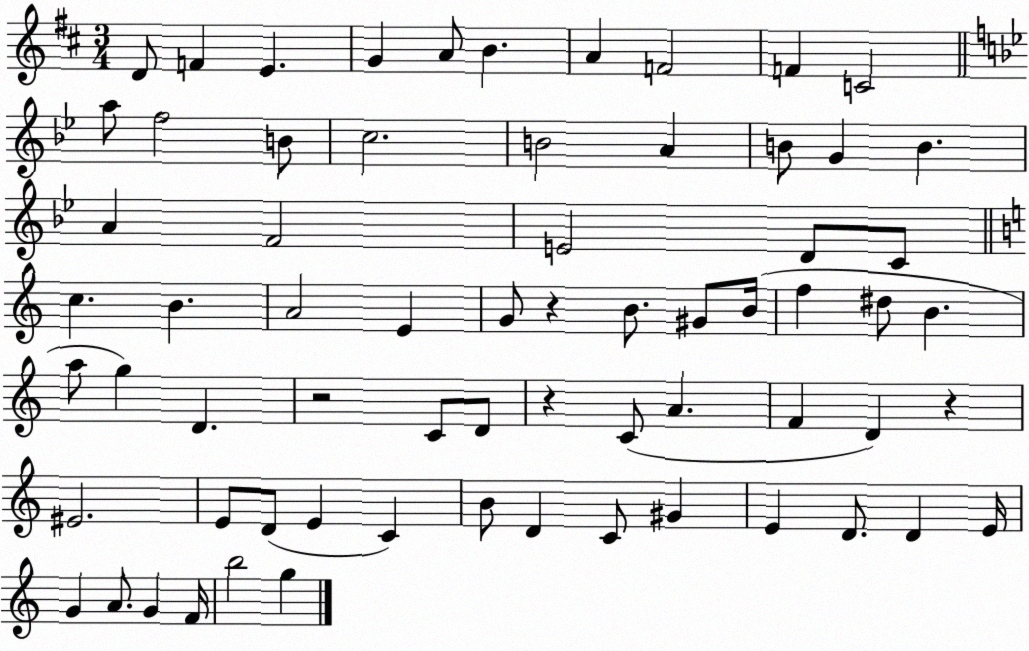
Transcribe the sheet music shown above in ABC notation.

X:1
T:
M:3/4
L:1/8
K:D
D =F2 E3 | G2 A B3 | A2 =F4 | =F2 =C4 ||
K:Gm
a f4 =B | c6 | =B4 A2 | =B G2 =B3 |
A2 F4 | =E4 D C ||
K:C
c3 B3 | A4 E2 | G z2 B3/2 ^G (B/2 | f2 ^d B3 |
a g2) D3 | z4 C D | z2 (C A3 | F2 D2) z2 |
^E6 | E (D E2 C2) | B D2 C ^G2 | E2 D3/2 D2 E/2 |
G2 A3/2 G2 F/2 | b4 g2 |]